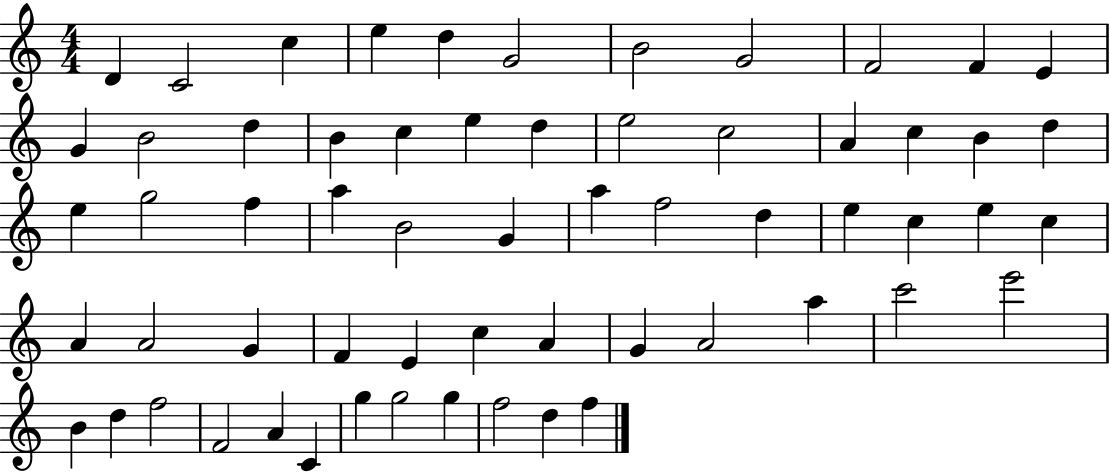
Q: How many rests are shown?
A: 0